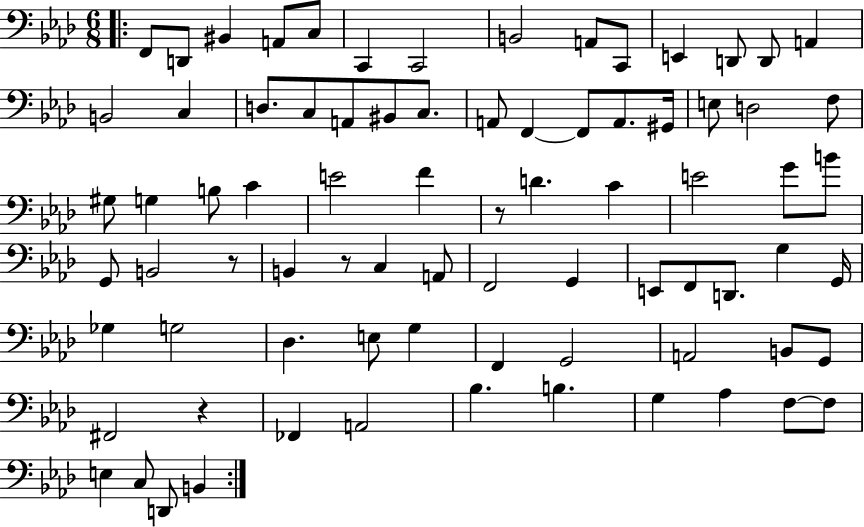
F2/e D2/e B#2/q A2/e C3/e C2/q C2/h B2/h A2/e C2/e E2/q D2/e D2/e A2/q B2/h C3/q D3/e. C3/e A2/e B#2/e C3/e. A2/e F2/q F2/e A2/e. G#2/s E3/e D3/h F3/e G#3/e G3/q B3/e C4/q E4/h F4/q R/e D4/q. C4/q E4/h G4/e B4/e G2/e B2/h R/e B2/q R/e C3/q A2/e F2/h G2/q E2/e F2/e D2/e. G3/q G2/s Gb3/q G3/h Db3/q. E3/e G3/q F2/q G2/h A2/h B2/e G2/e F#2/h R/q Fb2/q A2/h Bb3/q. B3/q. G3/q Ab3/q F3/e F3/e E3/q C3/e D2/e B2/q